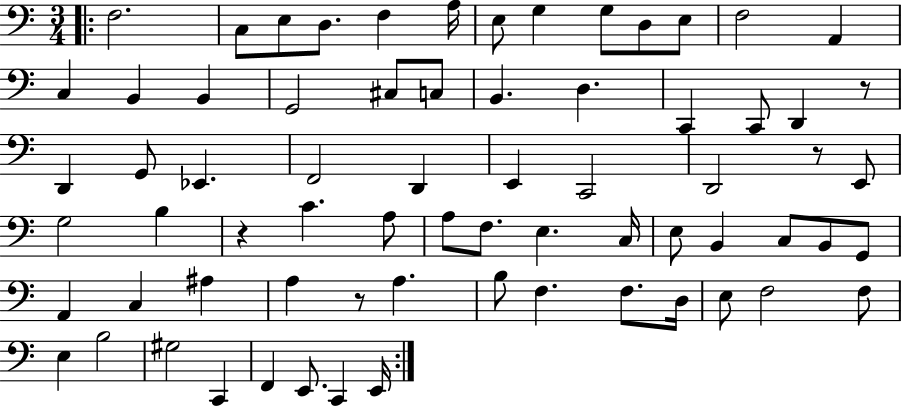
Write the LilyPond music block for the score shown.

{
  \clef bass
  \numericTimeSignature
  \time 3/4
  \key c \major
  \repeat volta 2 { \bar ".|:" f2. | c8 e8 d8. f4 a16 | e8 g4 g8 d8 e8 | f2 a,4 | \break c4 b,4 b,4 | g,2 cis8 c8 | b,4. d4. | c,4 c,8 d,4 r8 | \break d,4 g,8 ees,4. | f,2 d,4 | e,4 c,2 | d,2 r8 e,8 | \break g2 b4 | r4 c'4. a8 | a8 f8. e4. c16 | e8 b,4 c8 b,8 g,8 | \break a,4 c4 ais4 | a4 r8 a4. | b8 f4. f8. d16 | e8 f2 f8 | \break e4 b2 | gis2 c,4 | f,4 e,8. c,4 e,16 | }
}